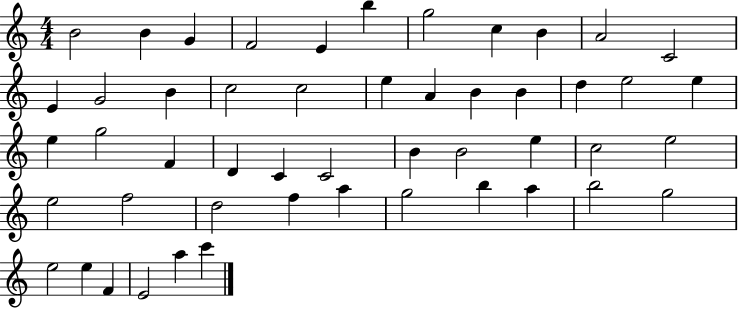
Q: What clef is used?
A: treble